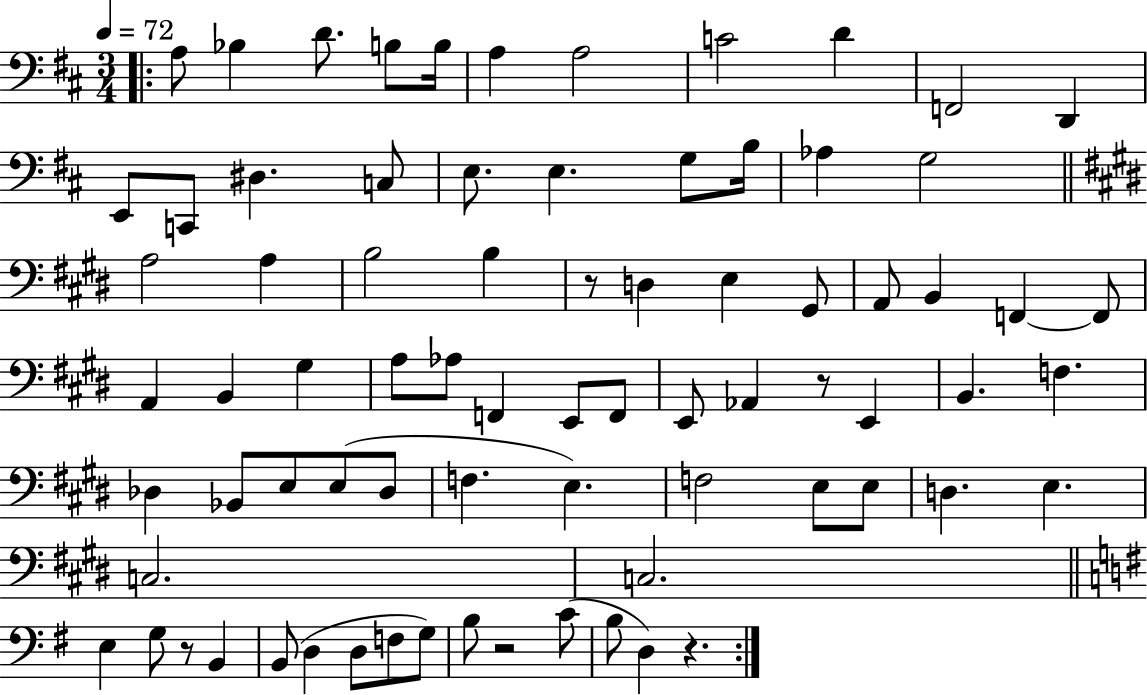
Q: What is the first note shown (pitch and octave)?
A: A3